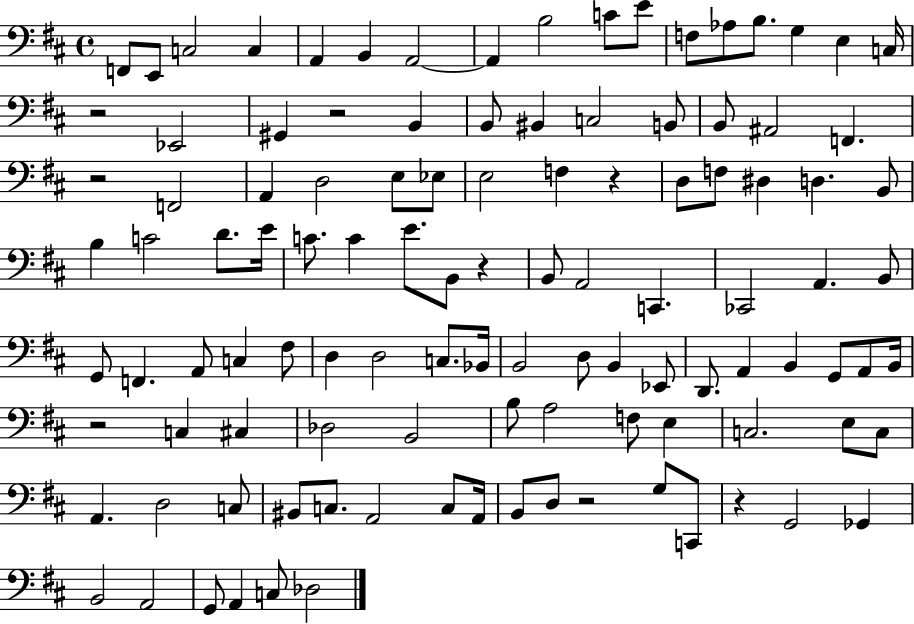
F2/e E2/e C3/h C3/q A2/q B2/q A2/h A2/q B3/h C4/e E4/e F3/e Ab3/e B3/e. G3/q E3/q C3/s R/h Eb2/h G#2/q R/h B2/q B2/e B#2/q C3/h B2/e B2/e A#2/h F2/q. R/h F2/h A2/q D3/h E3/e Eb3/e E3/h F3/q R/q D3/e F3/e D#3/q D3/q. B2/e B3/q C4/h D4/e. E4/s C4/e. C4/q E4/e. B2/e R/q B2/e A2/h C2/q. Cb2/h A2/q. B2/e G2/e F2/q. A2/e C3/q F#3/e D3/q D3/h C3/e. Bb2/s B2/h D3/e B2/q Eb2/e D2/e. A2/q B2/q G2/e A2/e B2/s R/h C3/q C#3/q Db3/h B2/h B3/e A3/h F3/e E3/q C3/h. E3/e C3/e A2/q. D3/h C3/e B#2/e C3/e. A2/h C3/e A2/s B2/e D3/e R/h G3/e C2/e R/q G2/h Gb2/q B2/h A2/h G2/e A2/q C3/e Db3/h